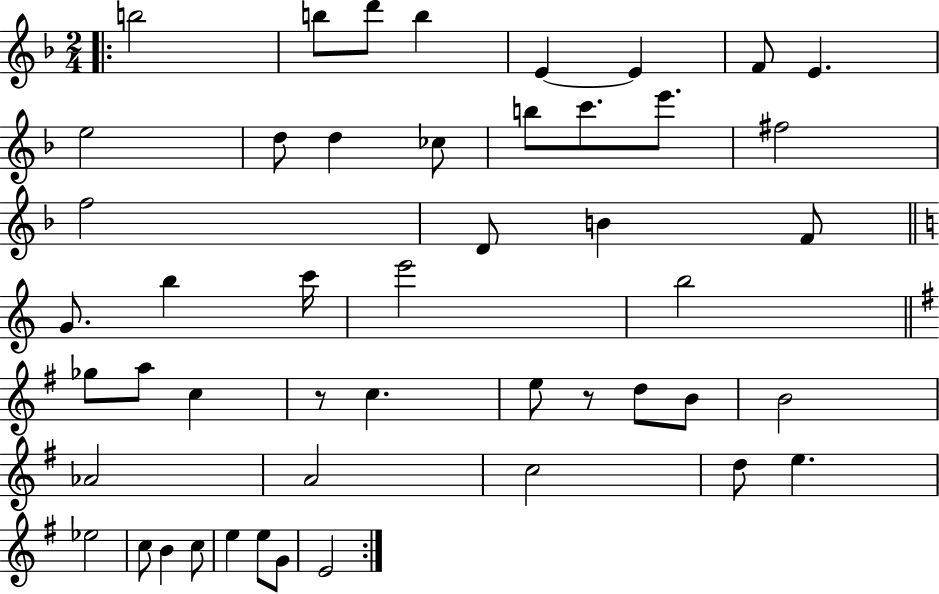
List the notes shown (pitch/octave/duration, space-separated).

B5/h B5/e D6/e B5/q E4/q E4/q F4/e E4/q. E5/h D5/e D5/q Cb5/e B5/e C6/e. E6/e. F#5/h F5/h D4/e B4/q F4/e G4/e. B5/q C6/s E6/h B5/h Gb5/e A5/e C5/q R/e C5/q. E5/e R/e D5/e B4/e B4/h Ab4/h A4/h C5/h D5/e E5/q. Eb5/h C5/e B4/q C5/e E5/q E5/e G4/e E4/h